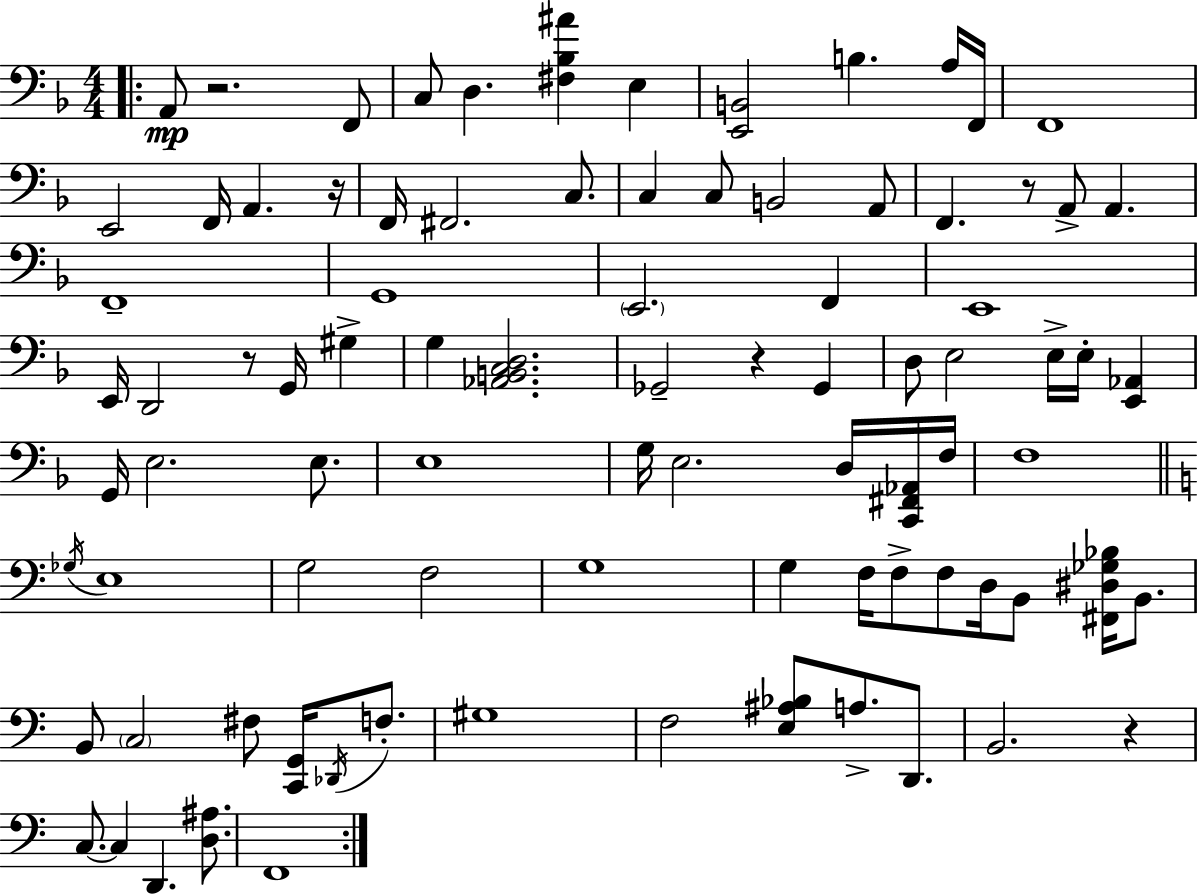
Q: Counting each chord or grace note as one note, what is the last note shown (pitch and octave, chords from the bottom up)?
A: F2